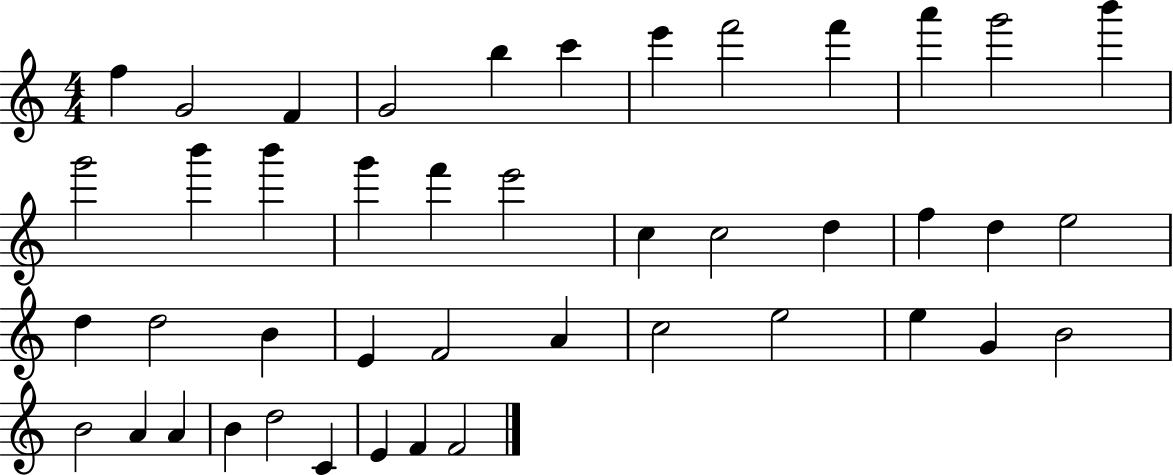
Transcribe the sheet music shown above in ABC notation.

X:1
T:
M:4/4
L:1/8
K:C
f2 G4 F2 | G4 b2 c'2 | e'2 f'4 f'2 | a'2 g'4 b'2 |
g'4 b'2 b'2 | g'2 f'2 e'4 | c2 c4 d2 | f2 d2 e4 |
d2 d4 B2 | E2 F4 A2 | c4 e4 | e2 G2 B4 |
B4 A2 A2 | B2 d4 C2 | E2 F2 F4 |]